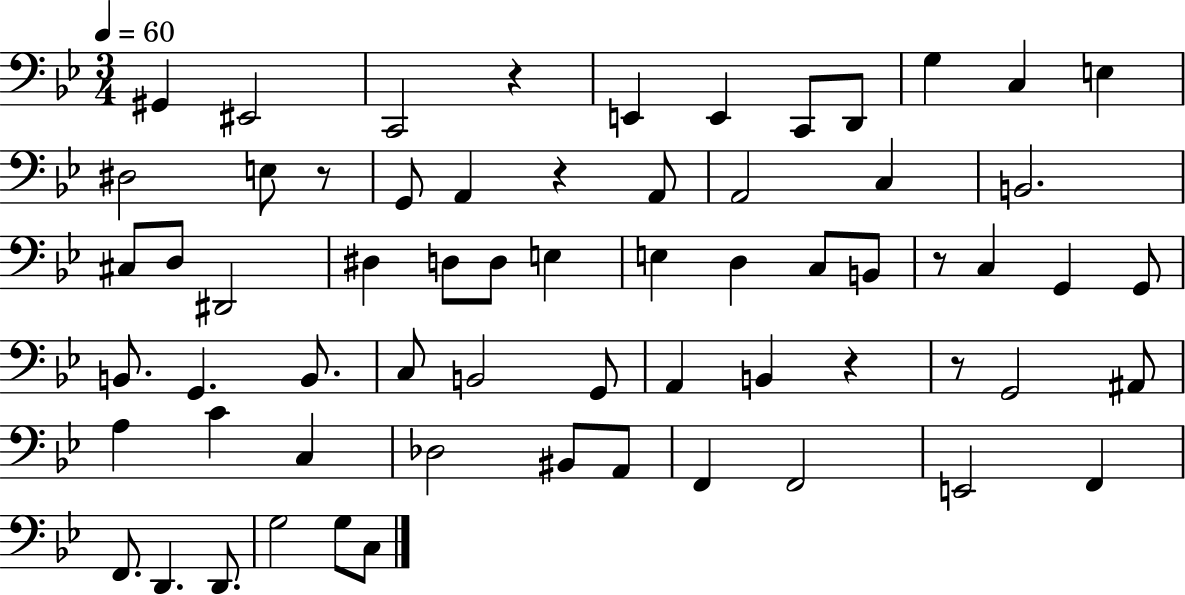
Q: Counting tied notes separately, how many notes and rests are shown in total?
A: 64